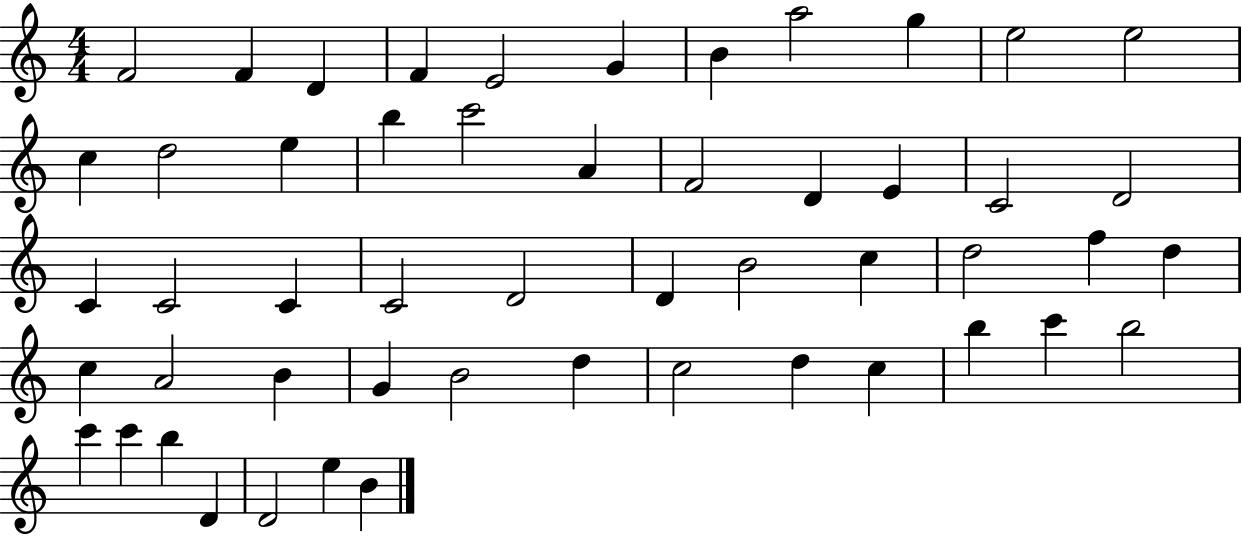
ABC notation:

X:1
T:
M:4/4
L:1/8
K:C
F4 F2 D2 | F2 E4 G2 | B2 a4 g2 | e4 e4 |
c2 d4 e2 | b2 c'4 A2 | F4 D2 E2 | C4 D4 |
C2 C4 C2 | C4 D4 | D2 B4 c2 | d4 f2 d2 |
c2 A4 B2 | G2 B4 d2 | c4 d2 c2 | b2 c'2 b4 |
c'2 c'2 b2 D2 | D4 e2 B2 |]